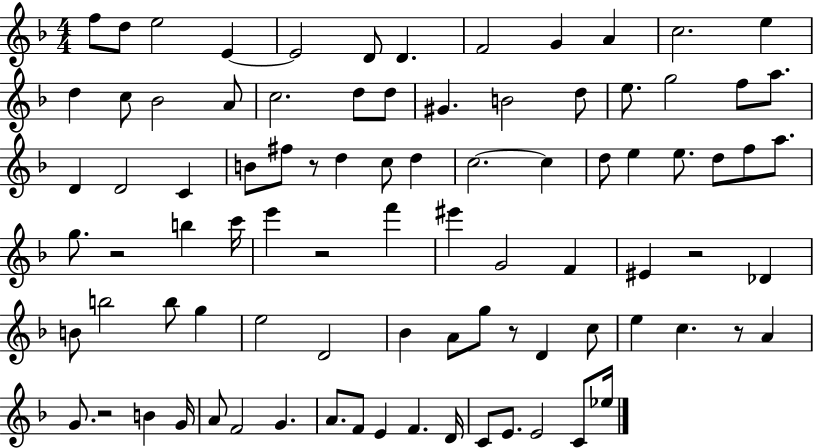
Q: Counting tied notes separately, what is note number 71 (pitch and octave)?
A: F4